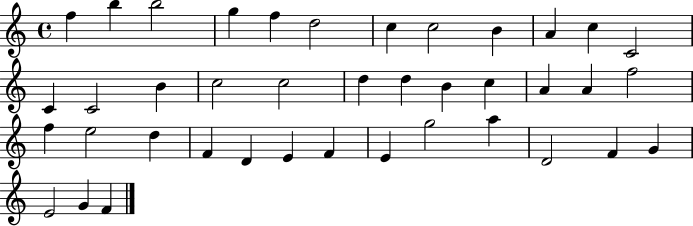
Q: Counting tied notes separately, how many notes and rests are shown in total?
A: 40